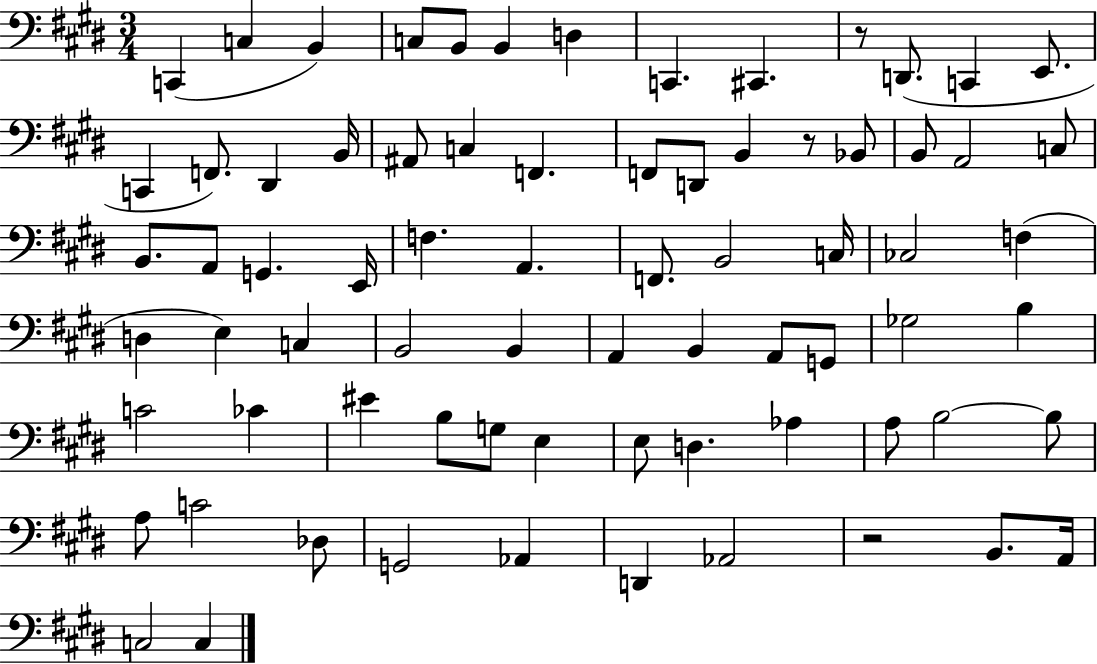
C2/q C3/q B2/q C3/e B2/e B2/q D3/q C2/q. C#2/q. R/e D2/e. C2/q E2/e. C2/q F2/e. D#2/q B2/s A#2/e C3/q F2/q. F2/e D2/e B2/q R/e Bb2/e B2/e A2/h C3/e B2/e. A2/e G2/q. E2/s F3/q. A2/q. F2/e. B2/h C3/s Cb3/h F3/q D3/q E3/q C3/q B2/h B2/q A2/q B2/q A2/e G2/e Gb3/h B3/q C4/h Cb4/q E#4/q B3/e G3/e E3/q E3/e D3/q. Ab3/q A3/e B3/h B3/e A3/e C4/h Db3/e G2/h Ab2/q D2/q Ab2/h R/h B2/e. A2/s C3/h C3/q